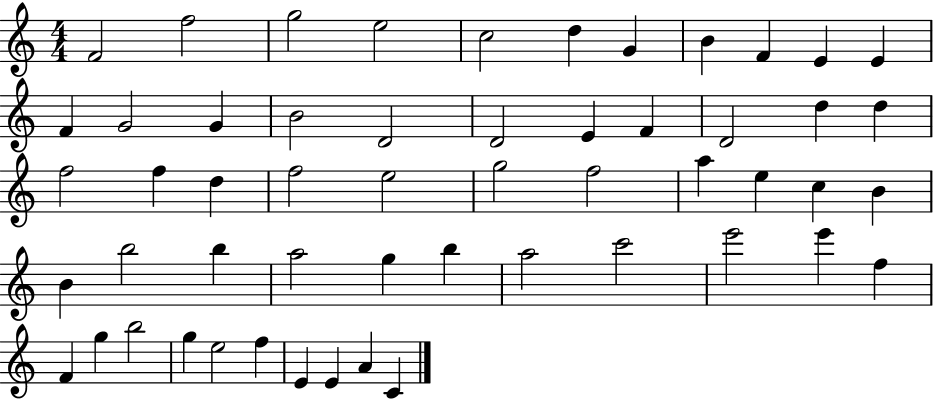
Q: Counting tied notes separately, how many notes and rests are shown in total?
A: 54